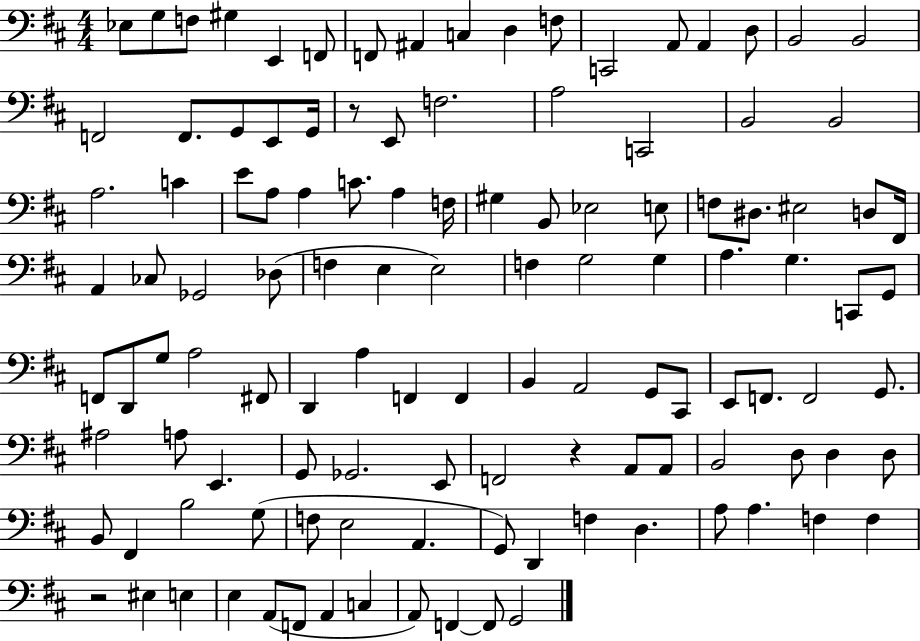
Eb3/e G3/e F3/e G#3/q E2/q F2/e F2/e A#2/q C3/q D3/q F3/e C2/h A2/e A2/q D3/e B2/h B2/h F2/h F2/e. G2/e E2/e G2/s R/e E2/e F3/h. A3/h C2/h B2/h B2/h A3/h. C4/q E4/e A3/e A3/q C4/e. A3/q F3/s G#3/q B2/e Eb3/h E3/e F3/e D#3/e. E#3/h D3/e F#2/s A2/q Cb3/e Gb2/h Db3/e F3/q E3/q E3/h F3/q G3/h G3/q A3/q. G3/q. C2/e G2/e F2/e D2/e G3/e A3/h F#2/e D2/q A3/q F2/q F2/q B2/q A2/h G2/e C#2/e E2/e F2/e. F2/h G2/e. A#3/h A3/e E2/q. G2/e Gb2/h. E2/e F2/h R/q A2/e A2/e B2/h D3/e D3/q D3/e B2/e F#2/q B3/h G3/e F3/e E3/h A2/q. G2/e D2/q F3/q D3/q. A3/e A3/q. F3/q F3/q R/h E#3/q E3/q E3/q A2/e F2/e A2/q C3/q A2/e F2/q F2/e G2/h